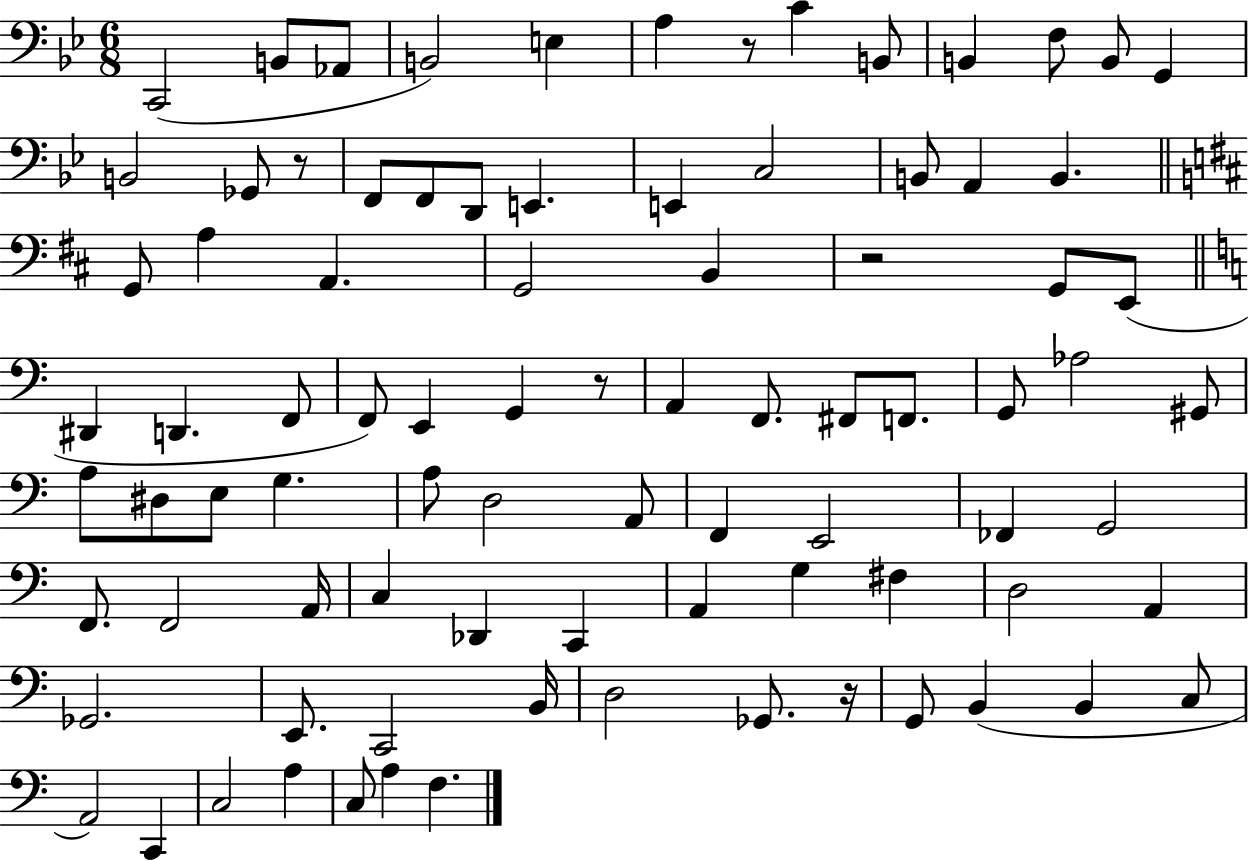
X:1
T:
M:6/8
L:1/8
K:Bb clef=bass
(C,,4 =B,, _A,, | =B,,4) =E,2 | A,2 z C2 =B,, | =B,,2 F, =B,, G,,2 |
=B,,4 _G,, z | F,, F,, D,, =E,,3 | =E,,2 C,4 | =B,, A,,2 =B,,3 ||
K:Bm clef=bass
G,, A,2 A,,3 | G,,4 B,,2 | z4 G,, (E,, ||
K:C clef=bass
^D,,2 =D,,3 F,, | F,,) E,,2 G,,2 z | A,,2 F,,3/2 ^F,, =F,,3/2 | G,, _A,4 ^G,, |
A, ^D, E, G,3 | A, D,4 A,, | F,,2 E,,4 | _F,,2 G,,4 |
F,,3/2 F,,4 A,,/2 | C,2 _D,,2 C,,2 | A,,2 G,2 ^F,2 | D,4 A,,2 |
_G,,6 | E,,3/2 C,,4 B,,/2 | D,4 _G,,3/2 z/2 | G,, (B,,2 B,,2 C, |
A,,4) C,,2 | C,4 A,2 | C, A,2 F,3 |]